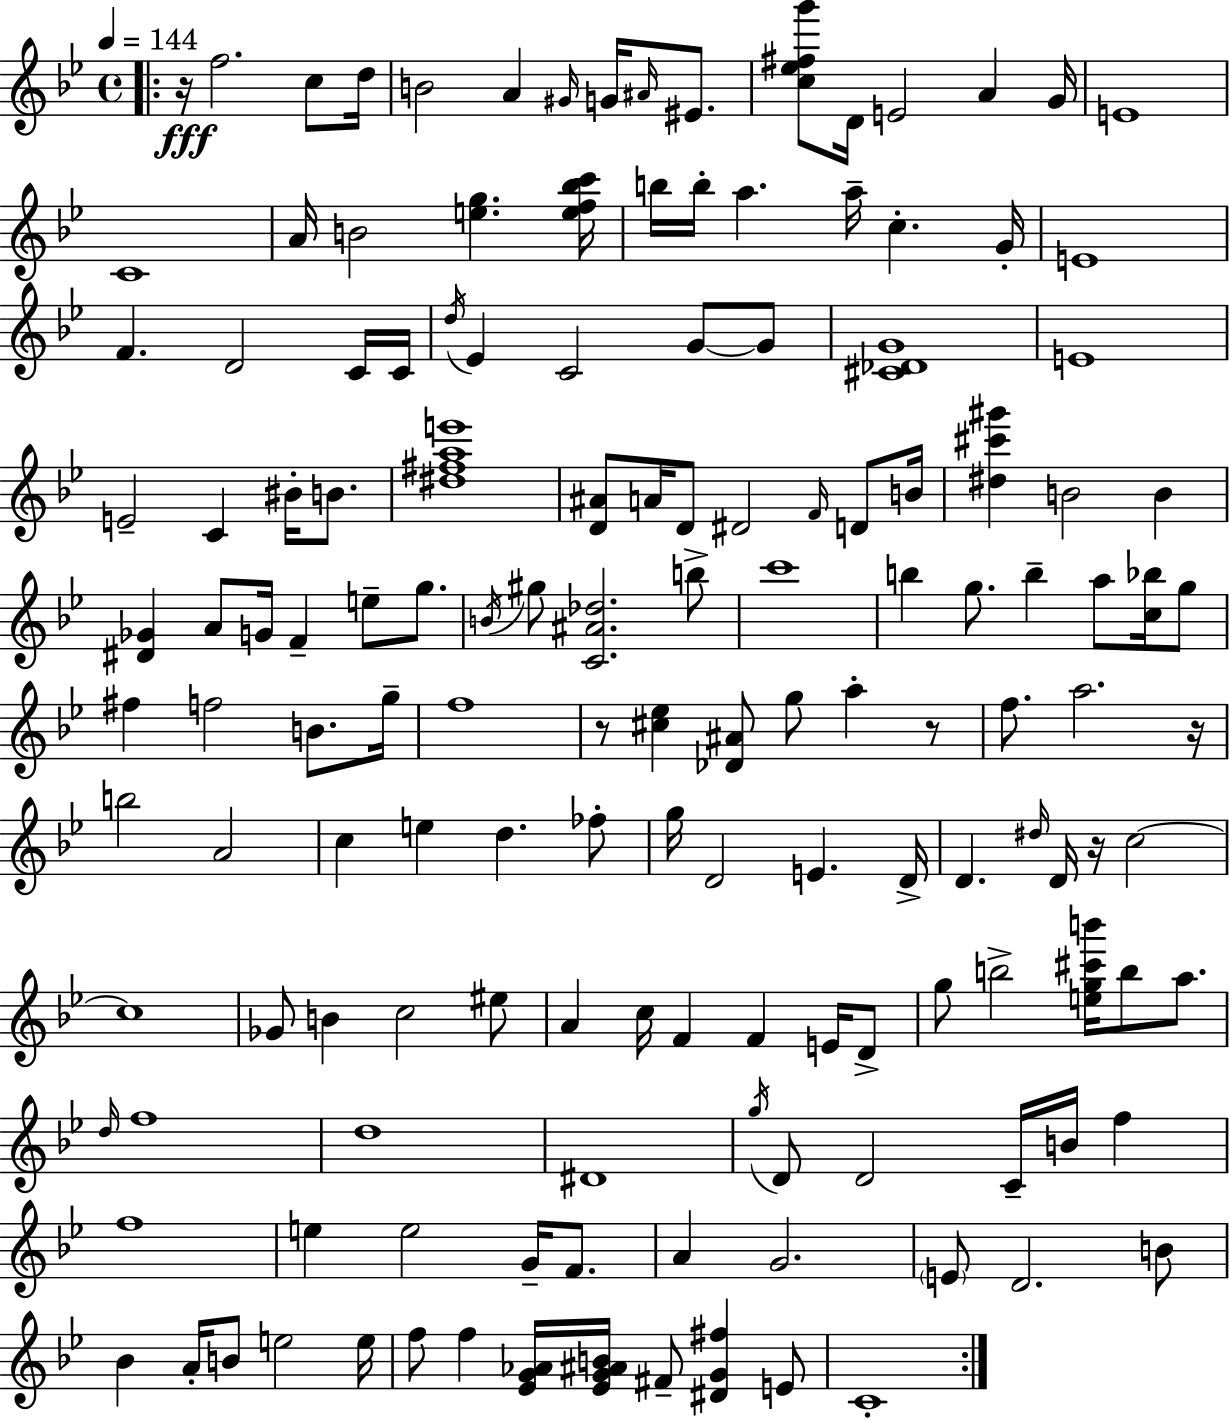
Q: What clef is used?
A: treble